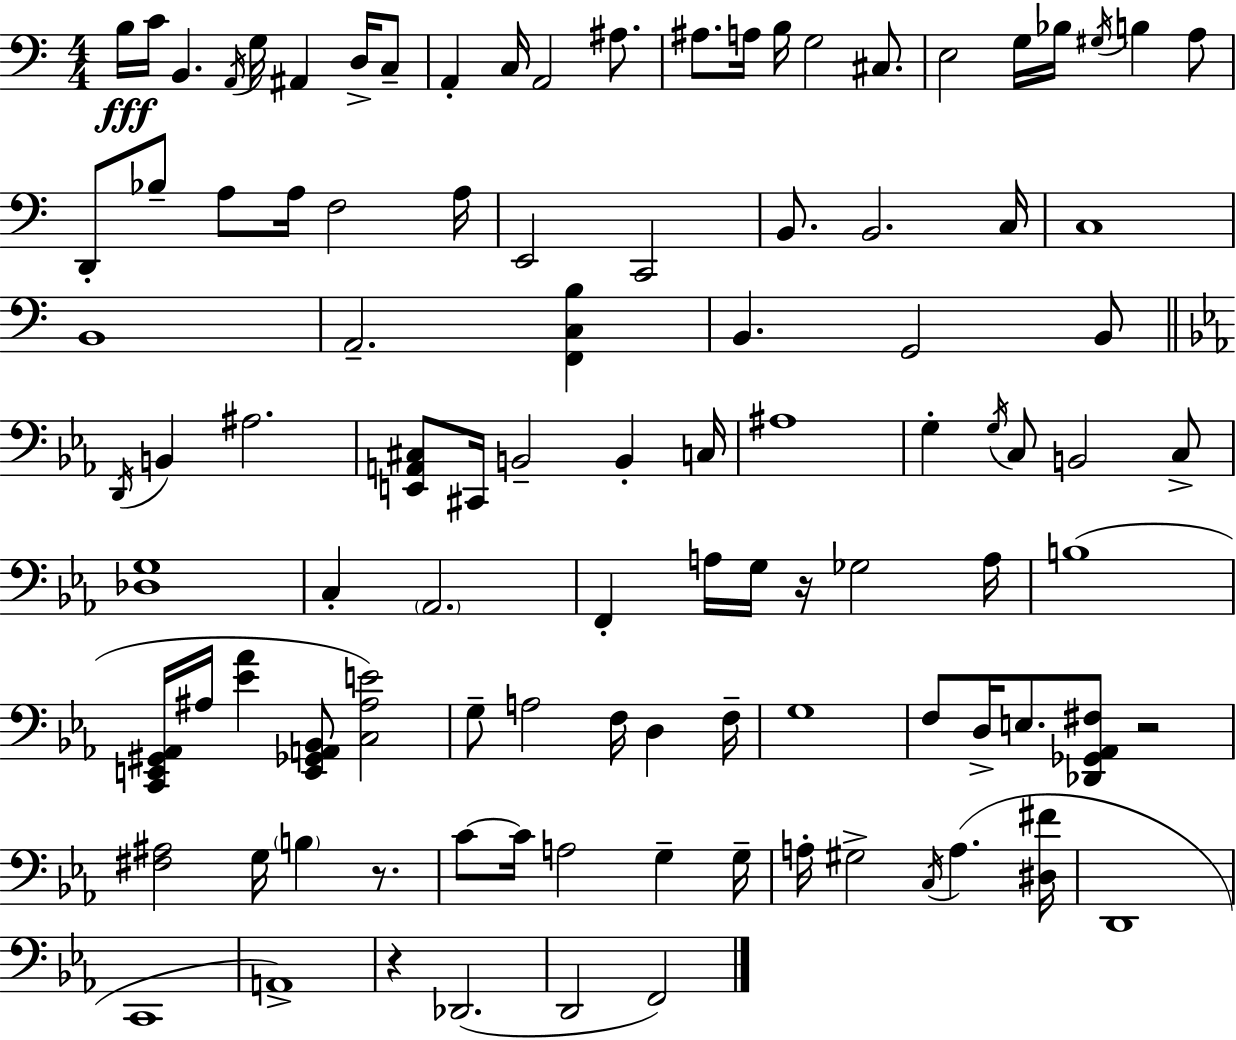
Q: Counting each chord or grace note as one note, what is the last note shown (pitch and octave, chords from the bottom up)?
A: F2